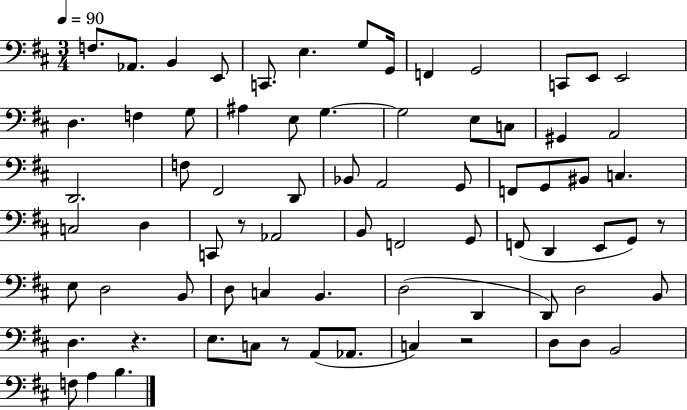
X:1
T:
M:3/4
L:1/8
Q:1/4=90
K:D clef=bass
=F,3/2 _A,,3/2 B,,2 E,, | =C,,3/2 E,3 G, G,,/2 | =F,,2 G,,4 | =C,, E,, E,,4 |
D,3 =F,2 G, | ^A,2 E, G,3- | G,4 E, =C, | ^G,,2 A,,4 |
D,,6 | =F, ^F,,4 D,, | _B,, A,,4 G,, | =F,, G,, ^B,, =C,3 |
=C,4 D,2 | =C,, z _A,,4 | B,, =F,,4 G,, | (=F,, D,,2 E,, G,,) z |
E, D,4 B,, | D, =C,2 B,,3 | (D,4 D,,2 | D,,) D,4 B,, |
D,3 z3 | E,3/2 =C, z (A,, _A,,3/2 | =C,2) z4 | D, D, B,,4 |
=F, A,2 B,3 |]